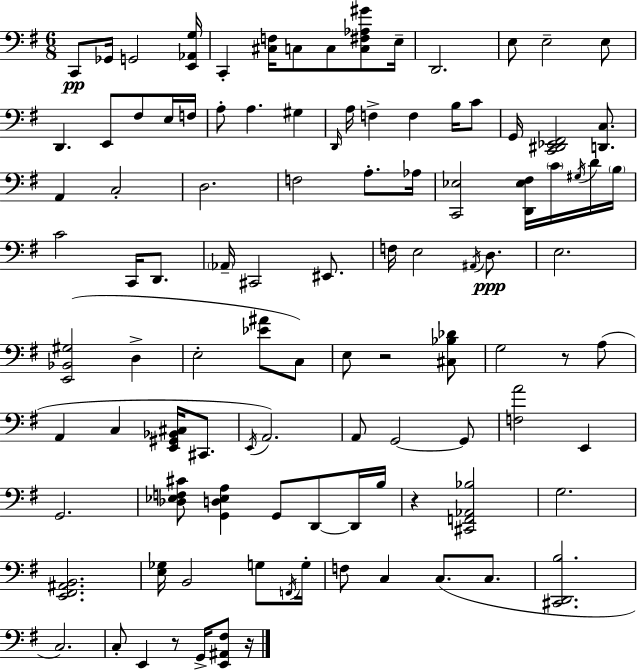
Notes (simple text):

C2/e Gb2/s G2/h [E2,Ab2,G3]/s C2/q [C#3,F3]/s C3/e C3/e [C3,F#3,Ab3,G#4]/e E3/s D2/h. E3/e E3/h E3/e D2/q. E2/e F#3/e E3/s F3/s A3/e A3/q. G#3/q {D2/s} A3/s F3/q F3/q B3/s C4/e G2/s [C2,D#2,Eb2,F#2]/h [D2,C3]/e. A2/q C3/h D3/h. F3/h A3/e. Ab3/s [C2,Eb3]/h [D2,Eb3,F#3]/s C4/s {G#3/s} D4/s B3/s C4/h C2/s D2/e. Ab2/s C#2/h E#2/e. F3/s E3/h {A#2/s} D3/e. E3/h. [E2,Bb2,G#3]/h D3/q E3/h [Eb4,A#4]/e C3/e E3/e R/h [C#3,Bb3,Db4]/e G3/h R/e A3/e A2/q C3/q [E2,G#2,Bb2,C#3]/s C#2/e. {E2/s} A2/h. A2/e G2/h G2/e [F3,A4]/h E2/q G2/h. [Db3,Eb3,F3,C#4]/e [G2,D3,Eb3,A3]/q G2/e D2/e D2/s B3/s R/q [C#2,F2,Ab2,Bb3]/h G3/h. [E2,F#2,A#2,B2]/h. [E3,Gb3]/s B2/h G3/e {F2/s} G3/s F3/e C3/q C3/e. C3/e. [C#2,D2,B3]/h. C3/h. C3/e E2/q R/e G2/s [E2,A#2,F#3]/e R/s